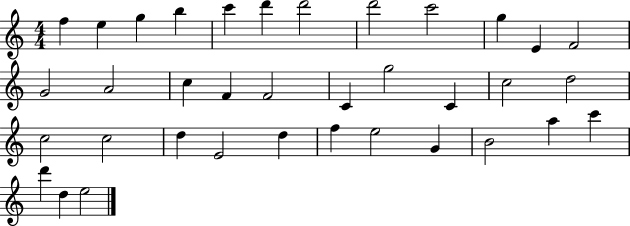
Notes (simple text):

F5/q E5/q G5/q B5/q C6/q D6/q D6/h D6/h C6/h G5/q E4/q F4/h G4/h A4/h C5/q F4/q F4/h C4/q G5/h C4/q C5/h D5/h C5/h C5/h D5/q E4/h D5/q F5/q E5/h G4/q B4/h A5/q C6/q D6/q D5/q E5/h